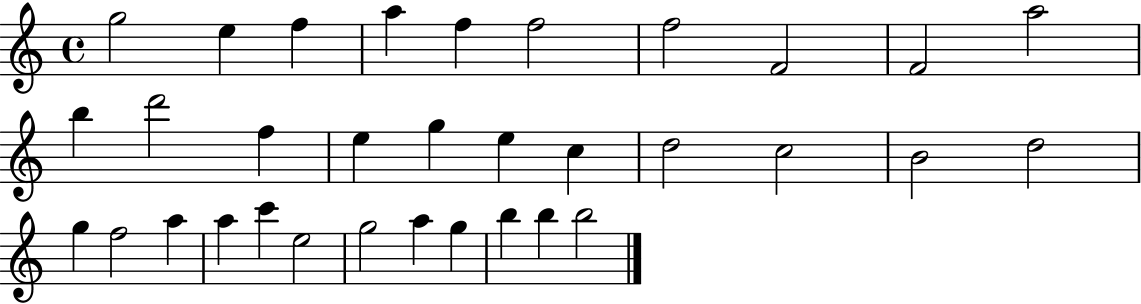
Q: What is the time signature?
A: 4/4